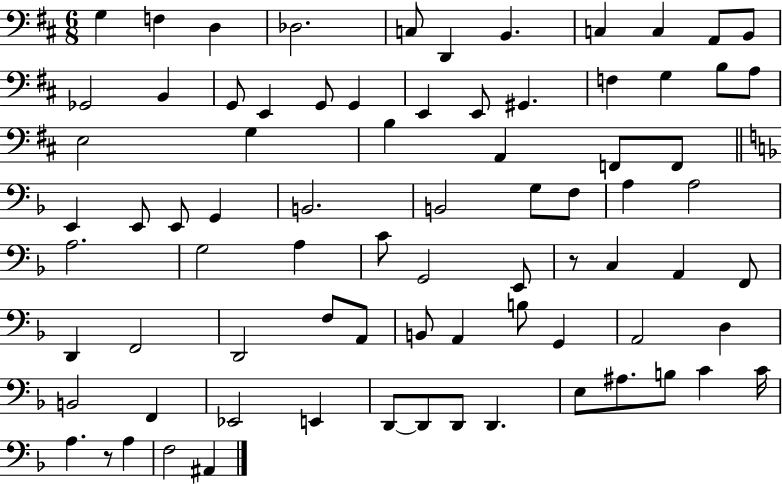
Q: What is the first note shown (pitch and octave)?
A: G3